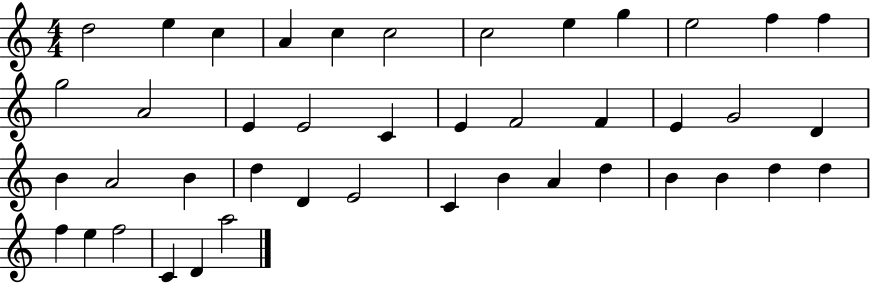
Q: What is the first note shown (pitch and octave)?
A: D5